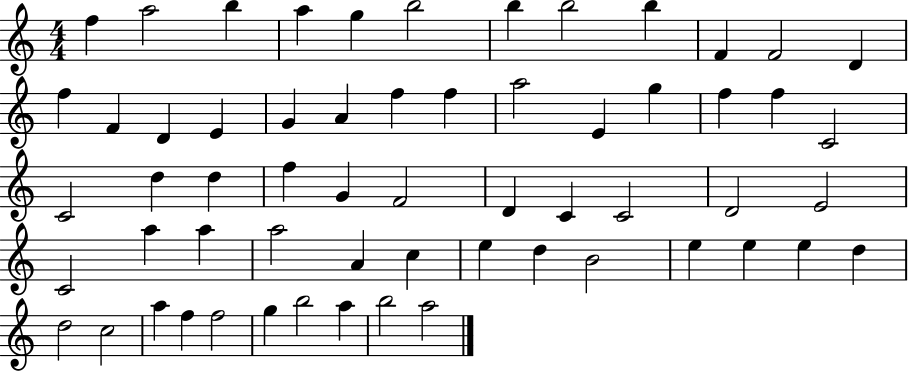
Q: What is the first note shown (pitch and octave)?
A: F5